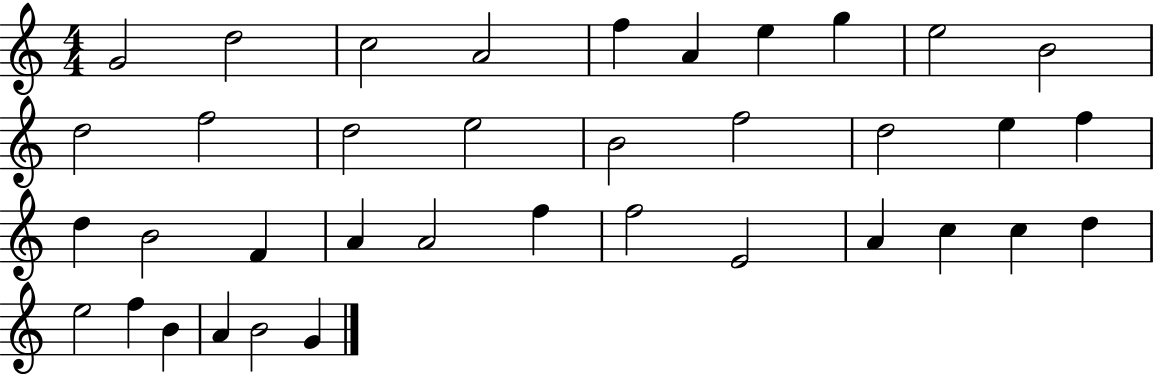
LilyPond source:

{
  \clef treble
  \numericTimeSignature
  \time 4/4
  \key c \major
  g'2 d''2 | c''2 a'2 | f''4 a'4 e''4 g''4 | e''2 b'2 | \break d''2 f''2 | d''2 e''2 | b'2 f''2 | d''2 e''4 f''4 | \break d''4 b'2 f'4 | a'4 a'2 f''4 | f''2 e'2 | a'4 c''4 c''4 d''4 | \break e''2 f''4 b'4 | a'4 b'2 g'4 | \bar "|."
}